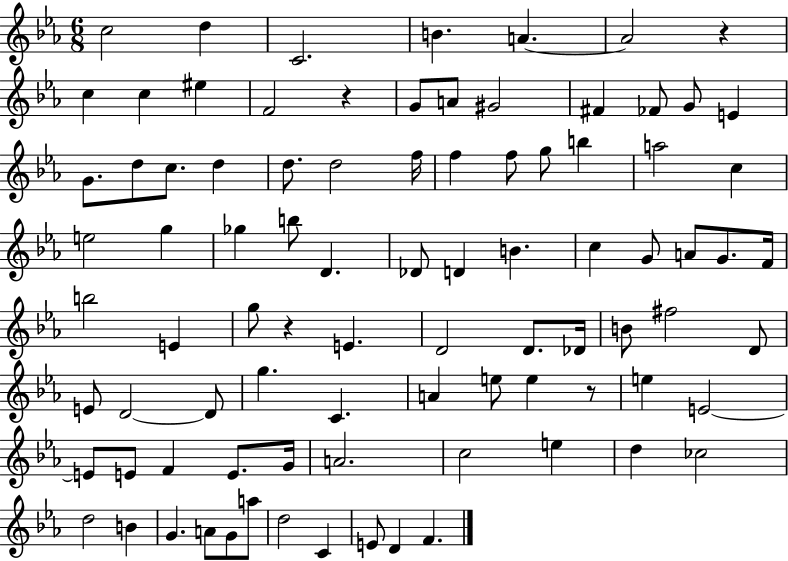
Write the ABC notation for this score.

X:1
T:
M:6/8
L:1/8
K:Eb
c4 d2 | C6 | =B3 =A3- | =A4 z2 |
c2 c2 ^e2 | F4 z2 | G =A ^G4 | ^F2 _F G =E2 |
G3/2 d c3/2 d2 | d3/2 d4 f/2 | f2 f g =b2 | =a4 c2 |
=e4 g2 | _g2 =b D3 | _D =D2 =B3 | c2 G =A G3/2 F/2 |
=b4 =E2 | g z2 =E3 | D4 D3/2 _D/2 | =B ^f4 D |
=E D4- D | g3 C3 | =A2 =e =e2 z | =e2 =E4- |
=E =E F2 =E3/2 G/2 | =A6 | c4 =e2 | d2 _c4 |
d4 =B2 | G3 =A G =a | d4 C2 | =E D2 F3 |]